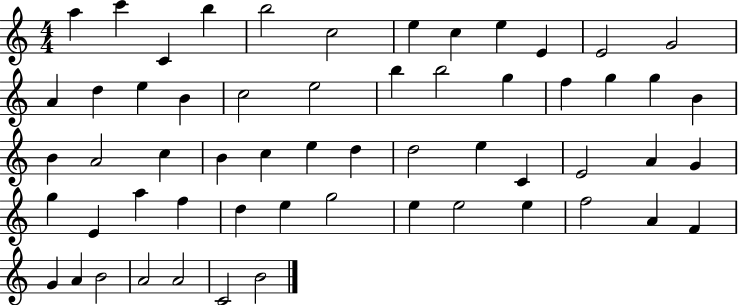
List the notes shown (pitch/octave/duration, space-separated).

A5/q C6/q C4/q B5/q B5/h C5/h E5/q C5/q E5/q E4/q E4/h G4/h A4/q D5/q E5/q B4/q C5/h E5/h B5/q B5/h G5/q F5/q G5/q G5/q B4/q B4/q A4/h C5/q B4/q C5/q E5/q D5/q D5/h E5/q C4/q E4/h A4/q G4/q G5/q E4/q A5/q F5/q D5/q E5/q G5/h E5/q E5/h E5/q F5/h A4/q F4/q G4/q A4/q B4/h A4/h A4/h C4/h B4/h